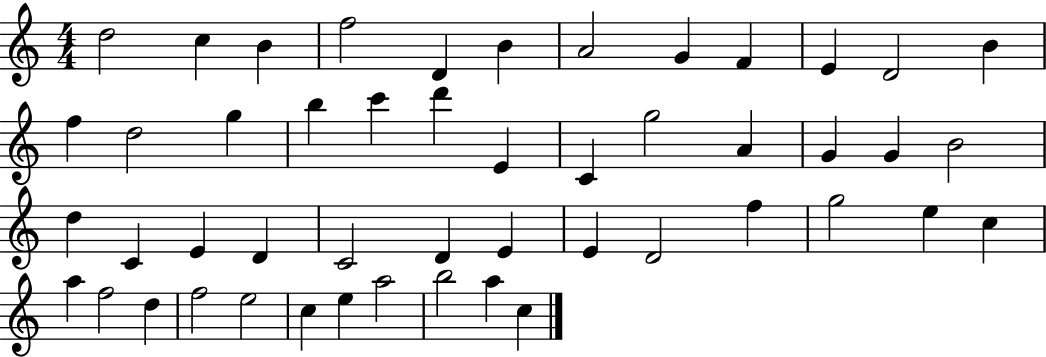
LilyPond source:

{
  \clef treble
  \numericTimeSignature
  \time 4/4
  \key c \major
  d''2 c''4 b'4 | f''2 d'4 b'4 | a'2 g'4 f'4 | e'4 d'2 b'4 | \break f''4 d''2 g''4 | b''4 c'''4 d'''4 e'4 | c'4 g''2 a'4 | g'4 g'4 b'2 | \break d''4 c'4 e'4 d'4 | c'2 d'4 e'4 | e'4 d'2 f''4 | g''2 e''4 c''4 | \break a''4 f''2 d''4 | f''2 e''2 | c''4 e''4 a''2 | b''2 a''4 c''4 | \break \bar "|."
}